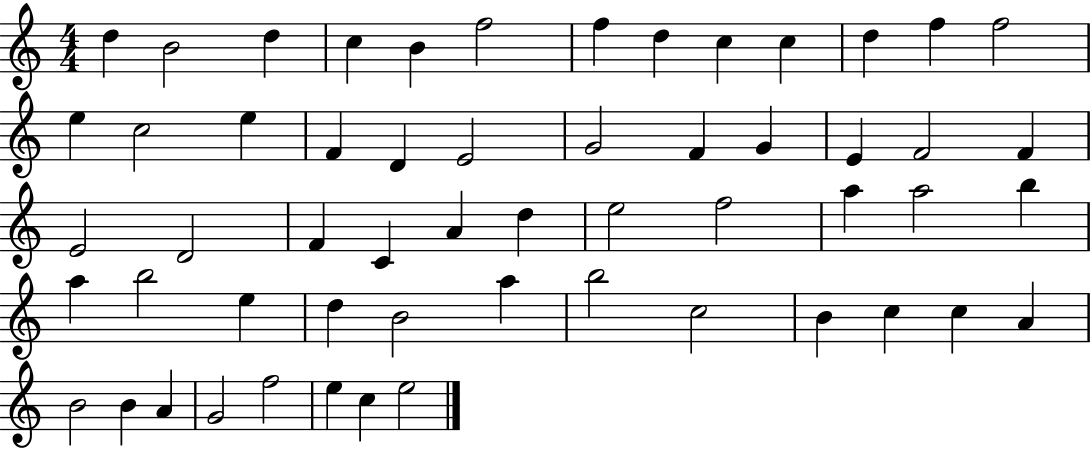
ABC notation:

X:1
T:
M:4/4
L:1/8
K:C
d2 B4 d2 | c2 B2 f4 | f2 d2 c2 c2 | d2 f2 f4 |
e2 c4 e2 | F2 D2 E4 | G4 F2 G2 | E2 F4 F2 |
E4 D4 | F2 C2 A2 d2 | e4 f4 | a2 a4 b2 |
a2 b4 e2 | d2 B4 a2 | b4 c4 | B2 c2 c2 A2 |
B4 B2 A2 | G4 f4 | e2 c2 e4 |]